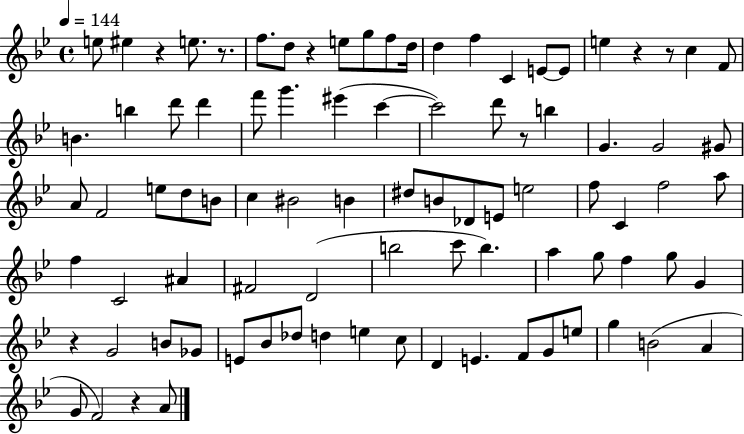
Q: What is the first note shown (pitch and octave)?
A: E5